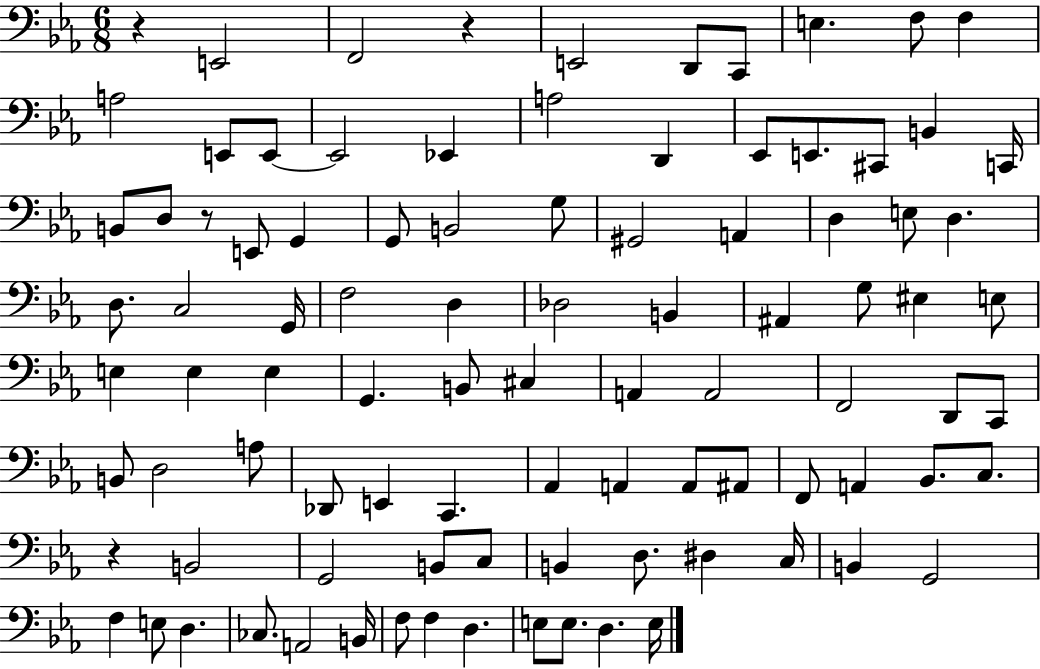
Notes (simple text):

R/q E2/h F2/h R/q E2/h D2/e C2/e E3/q. F3/e F3/q A3/h E2/e E2/e E2/h Eb2/q A3/h D2/q Eb2/e E2/e. C#2/e B2/q C2/s B2/e D3/e R/e E2/e G2/q G2/e B2/h G3/e G#2/h A2/q D3/q E3/e D3/q. D3/e. C3/h G2/s F3/h D3/q Db3/h B2/q A#2/q G3/e E#3/q E3/e E3/q E3/q E3/q G2/q. B2/e C#3/q A2/q A2/h F2/h D2/e C2/e B2/e D3/h A3/e Db2/e E2/q C2/q. Ab2/q A2/q A2/e A#2/e F2/e A2/q Bb2/e. C3/e. R/q B2/h G2/h B2/e C3/e B2/q D3/e. D#3/q C3/s B2/q G2/h F3/q E3/e D3/q. Cb3/e. A2/h B2/s F3/e F3/q D3/q. E3/e E3/e. D3/q. E3/s